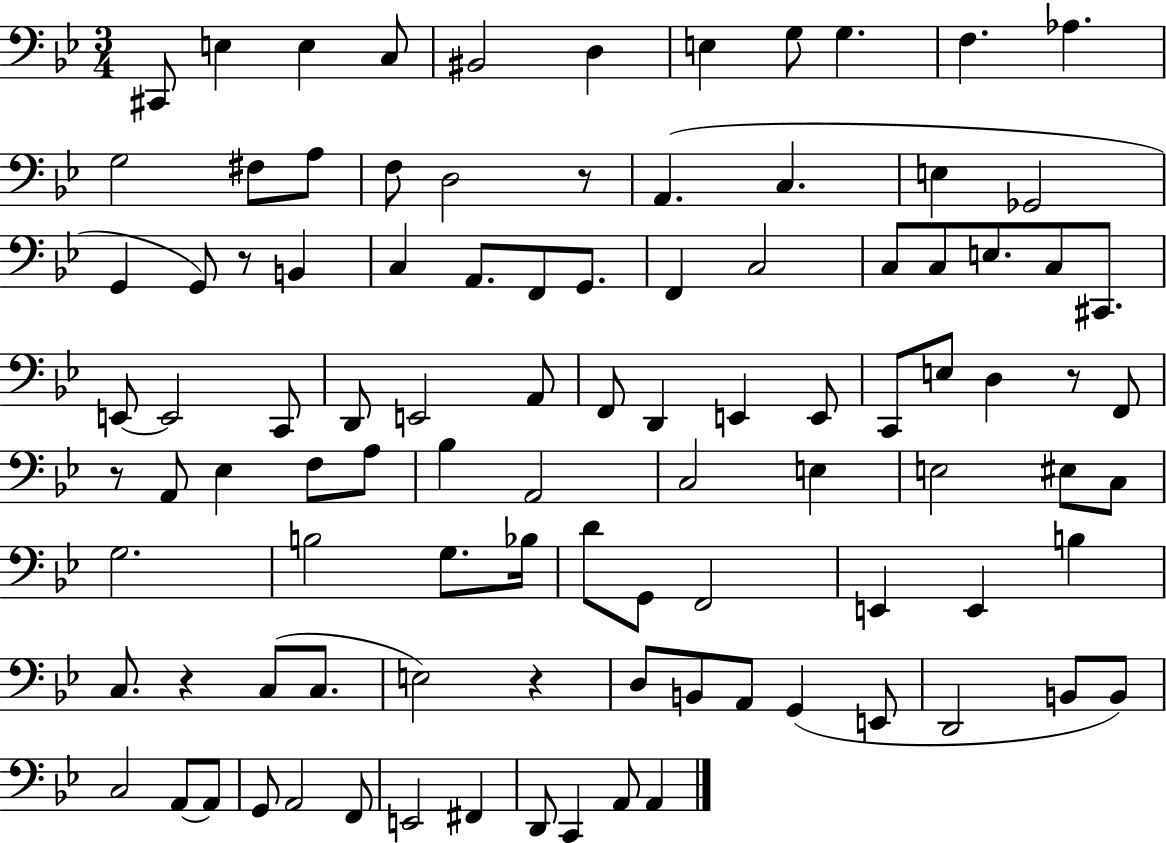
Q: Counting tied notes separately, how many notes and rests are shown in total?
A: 99